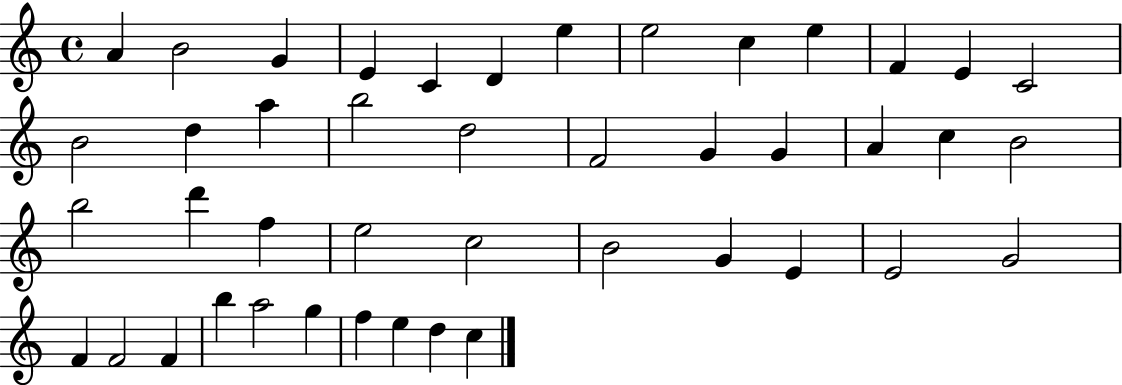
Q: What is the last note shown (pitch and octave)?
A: C5